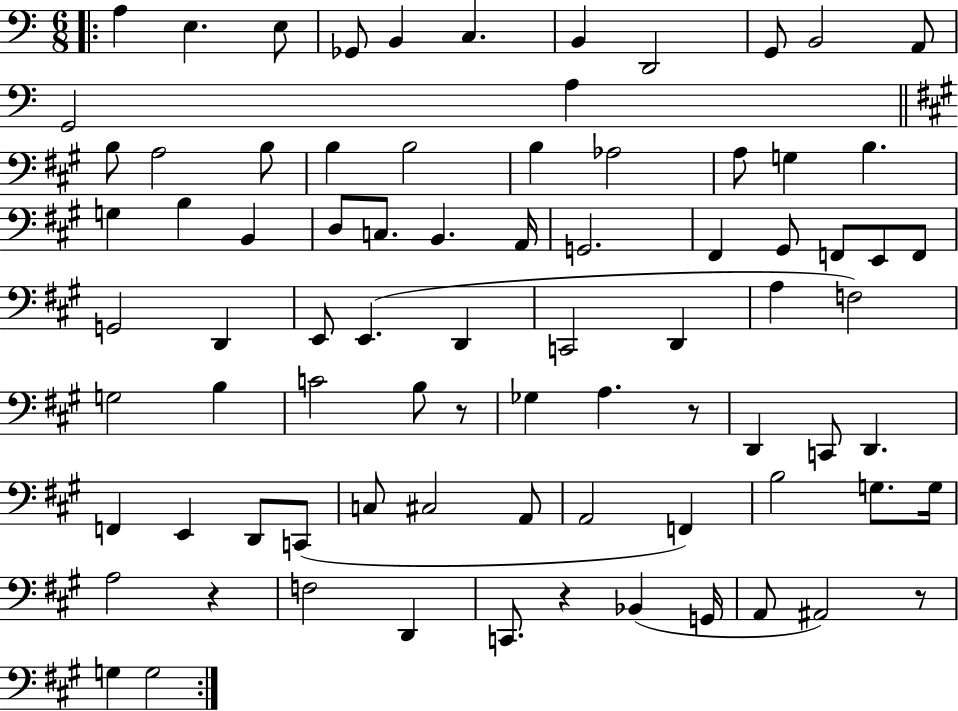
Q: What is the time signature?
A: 6/8